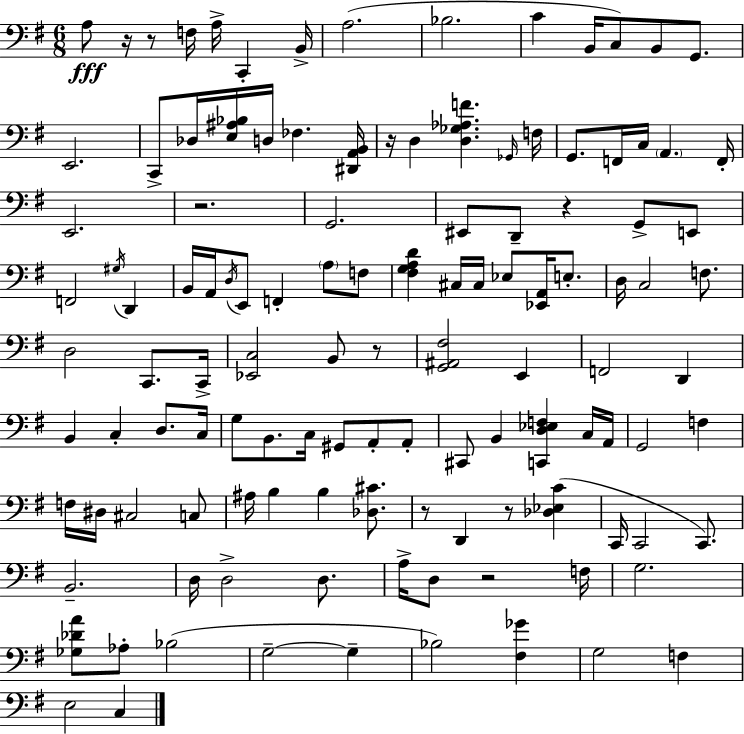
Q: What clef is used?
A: bass